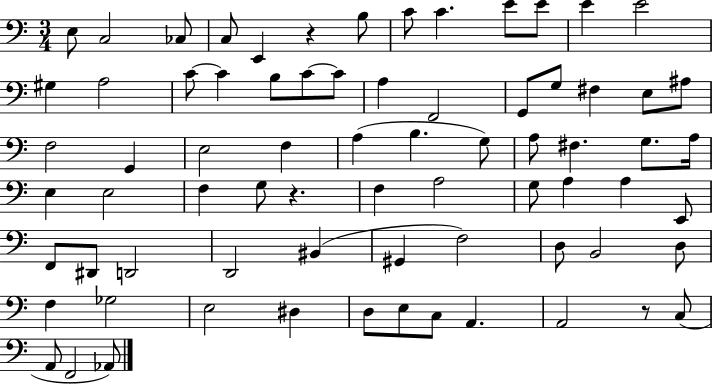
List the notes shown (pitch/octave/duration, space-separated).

E3/e C3/h Cb3/e C3/e E2/q R/q B3/e C4/e C4/q. E4/e E4/e E4/q E4/h G#3/q A3/h C4/e C4/q B3/e C4/e C4/e A3/q F2/h G2/e G3/e F#3/q E3/e A#3/e F3/h G2/q E3/h F3/q A3/q B3/q. G3/e A3/e F#3/q. G3/e. A3/s E3/q E3/h F3/q G3/e R/q. F3/q A3/h G3/e A3/q A3/q E2/e F2/e D#2/e D2/h D2/h B#2/q G#2/q F3/h D3/e B2/h D3/e F3/q Gb3/h E3/h D#3/q D3/e E3/e C3/e A2/q. A2/h R/e C3/e A2/e F2/h Ab2/e